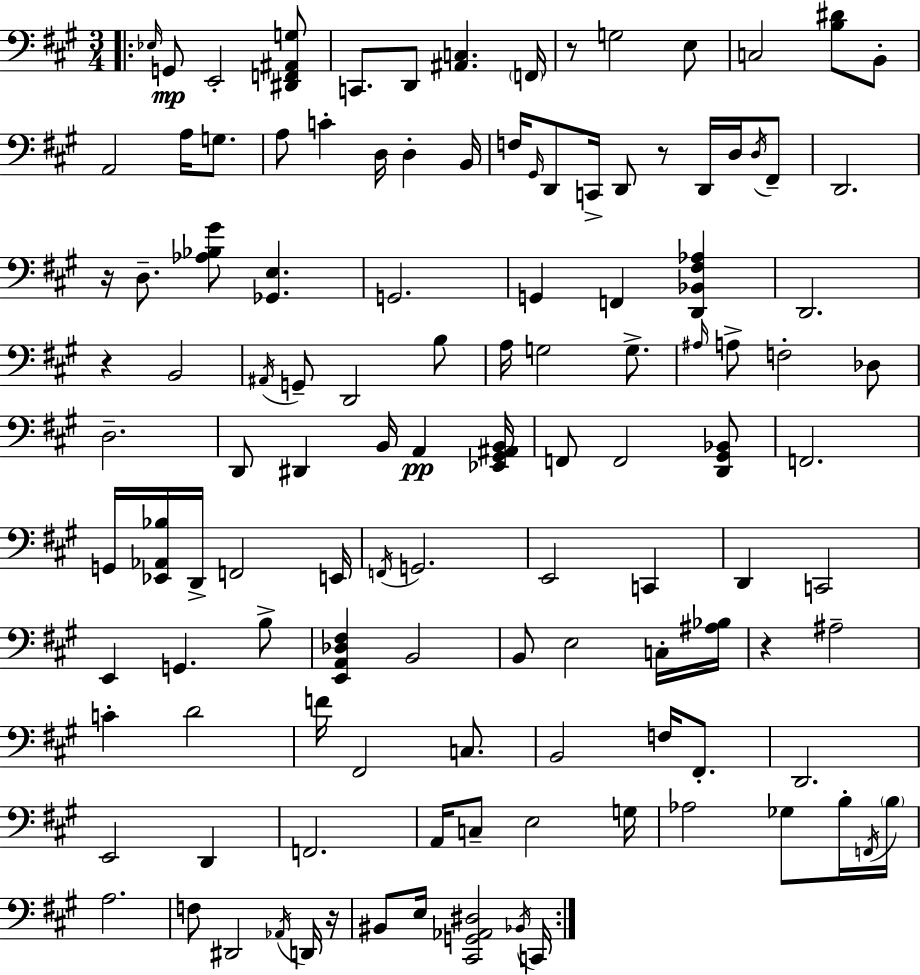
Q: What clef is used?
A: bass